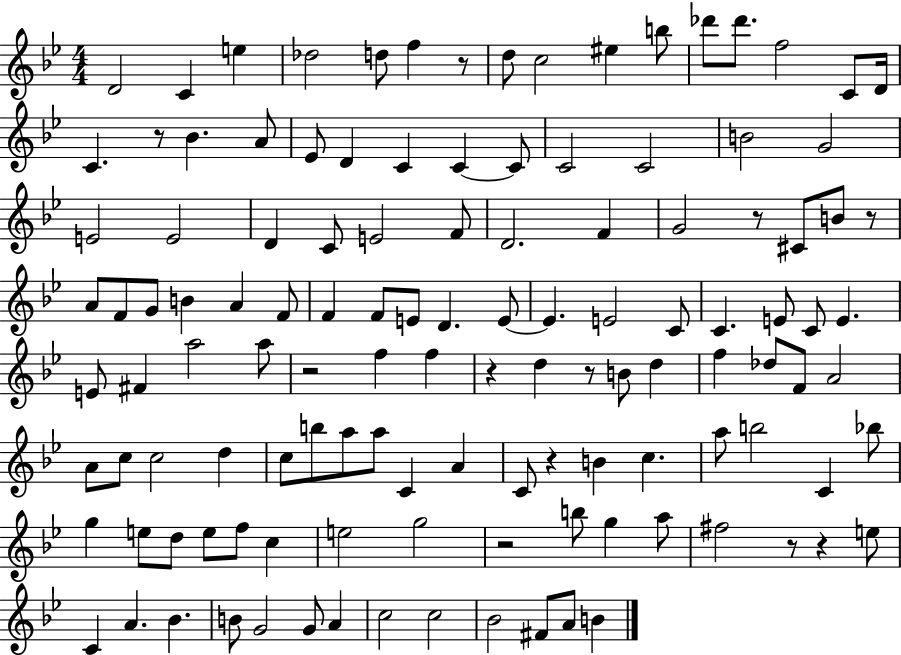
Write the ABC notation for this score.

X:1
T:
M:4/4
L:1/8
K:Bb
D4 C2 =e2 | _d4 =d f2 z | d c4 ^e2 =b | _d' _d'3/2 f4 C =D/2 |
C3 z B3 A | E D2 C2 C2- C | C4 C4 | =B4 G4 |
=E4 =E4 | D2 C =E4 F | D6 F2 | G4 z ^C =B z |
A F G =B2 A2 F | F2 F =E D3 =E- | =E3 =E4 C | C3 =E C =E3 |
=E ^F2 a4 a | z4 f2 f2 | z2 d2 z =B d2 | f2 _d F A4 |
A c c4 d2 | c =b a a C2 A2 | C z2 =B2 c3 | a =b4 C2 _b |
g2 =e d =e f c2 | =e4 g4 | z4 =b g2 a | ^f4 z z2 =e |
C2 A3 B3 | =B G4 G A2 | c4 c4 | B4 ^F A =B2 |]